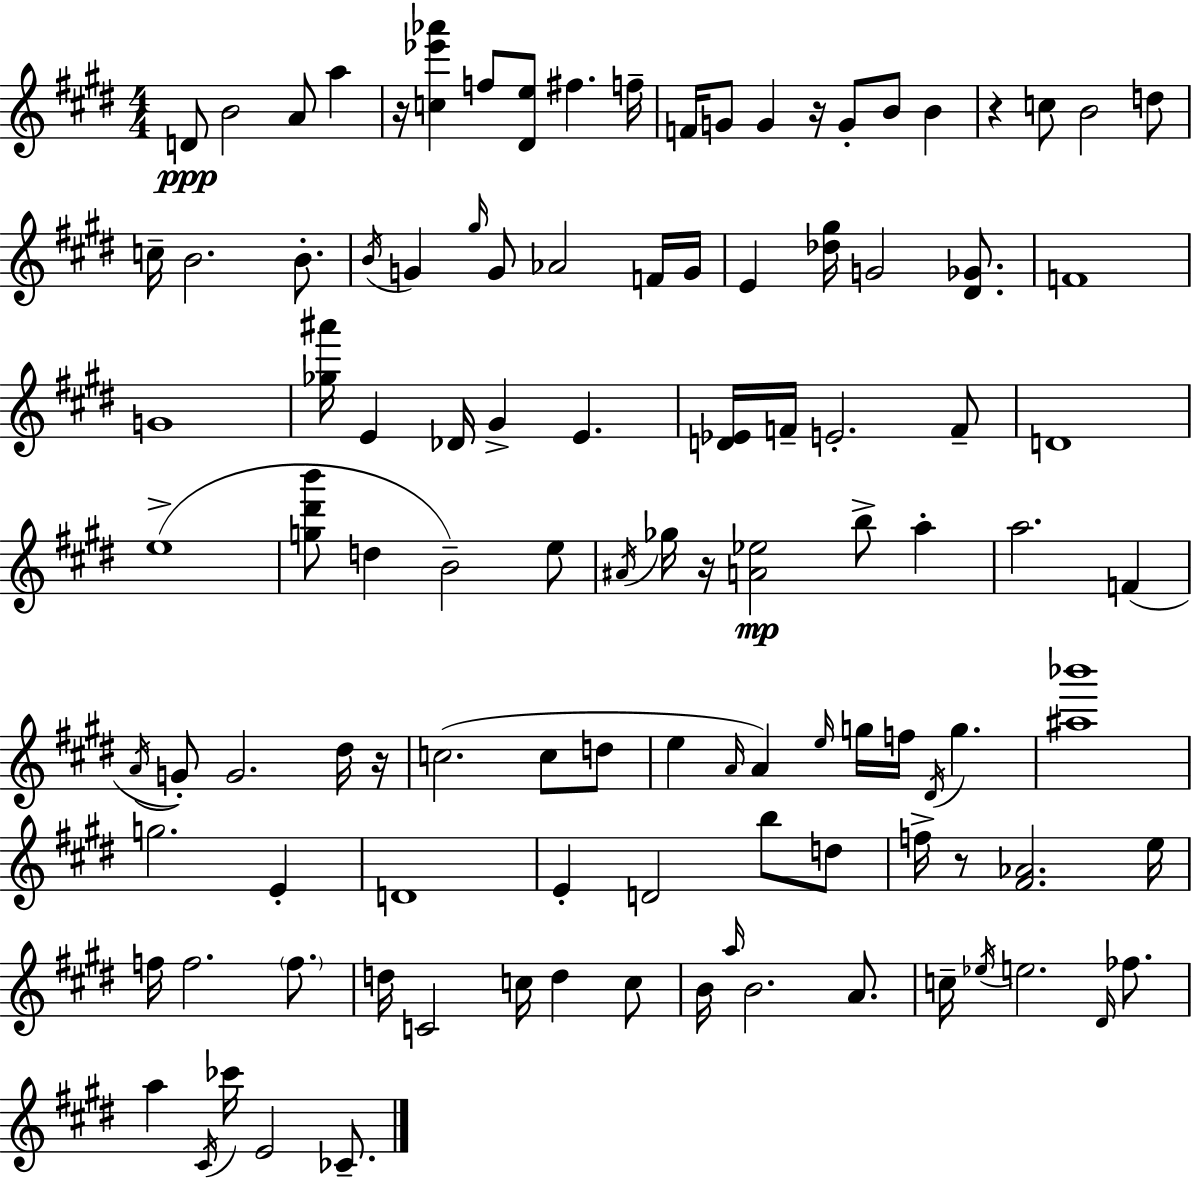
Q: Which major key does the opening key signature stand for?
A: E major